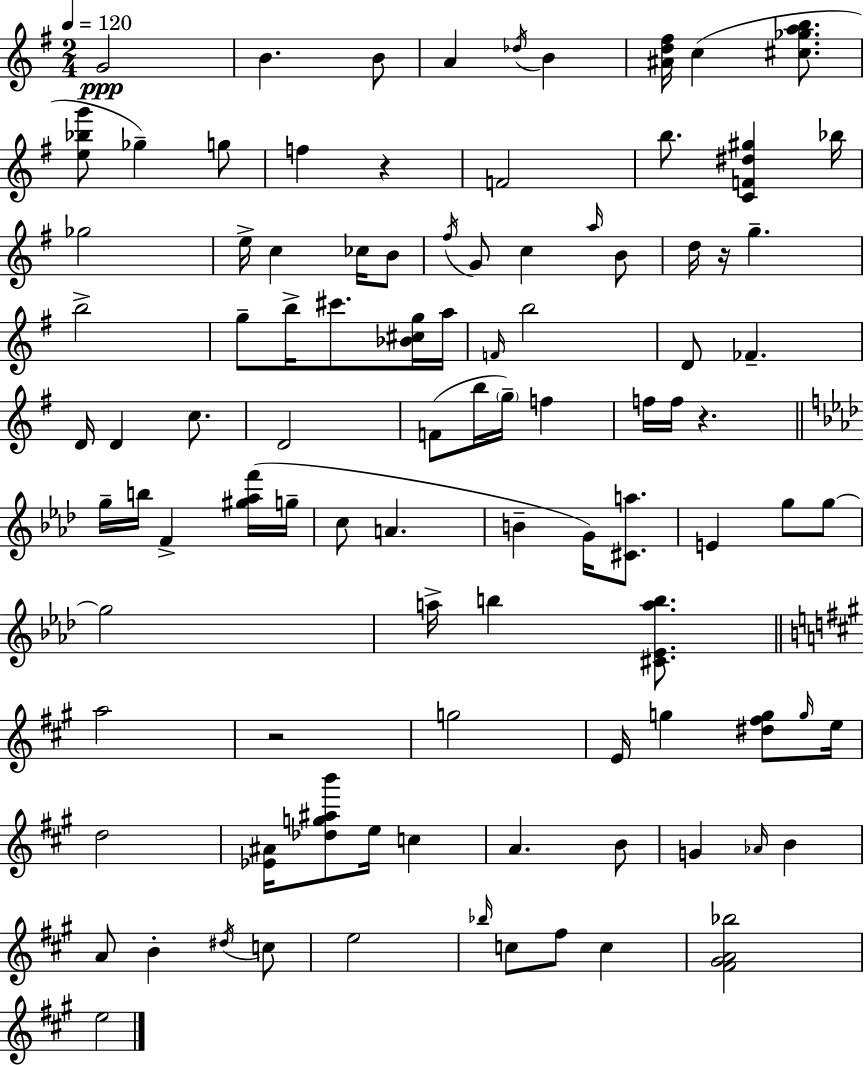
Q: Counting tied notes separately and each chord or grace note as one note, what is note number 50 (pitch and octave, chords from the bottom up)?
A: G5